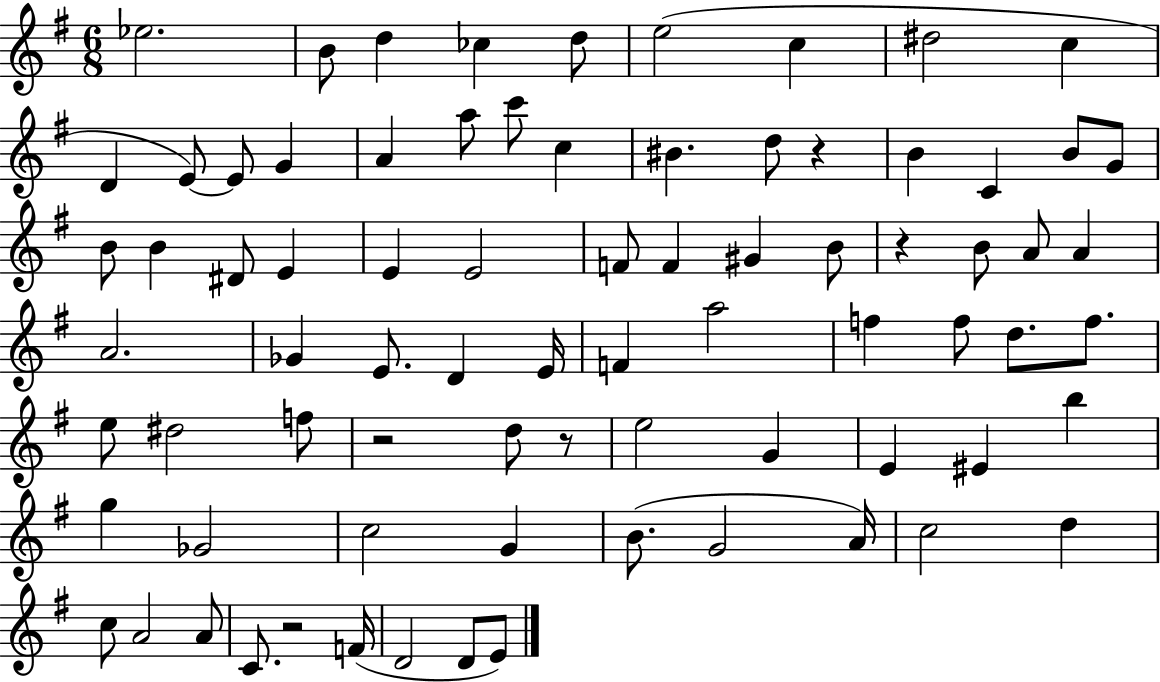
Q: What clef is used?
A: treble